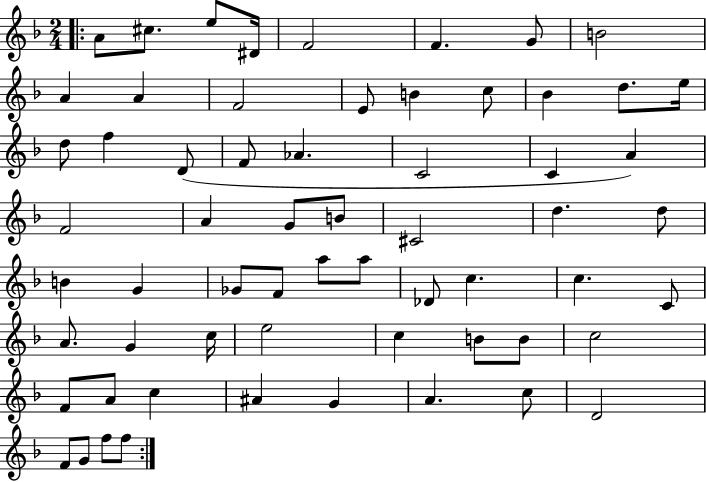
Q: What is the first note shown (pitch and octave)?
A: A4